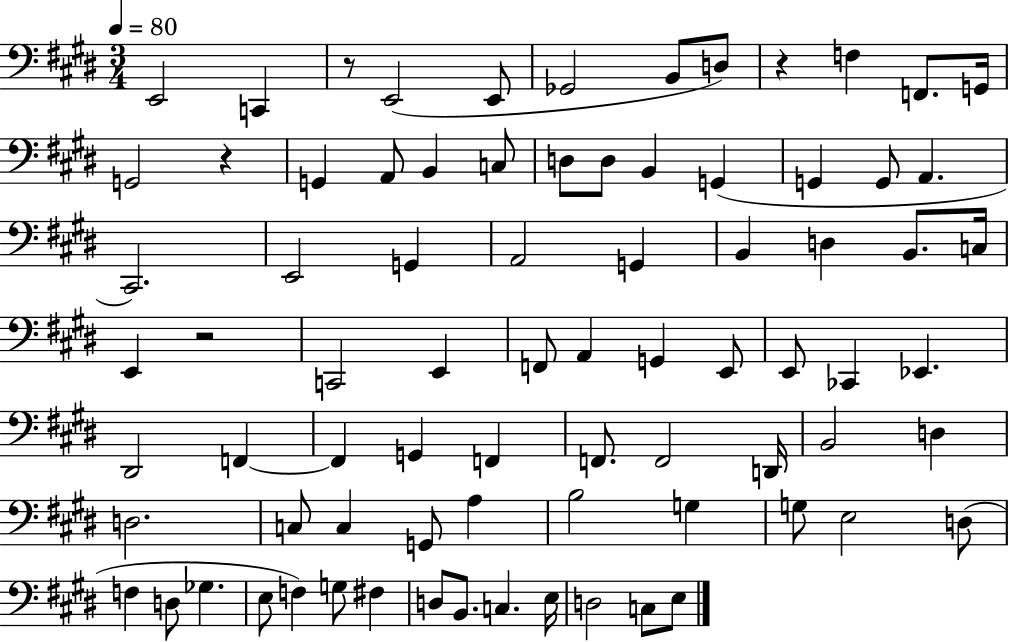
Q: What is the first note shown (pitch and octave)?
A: E2